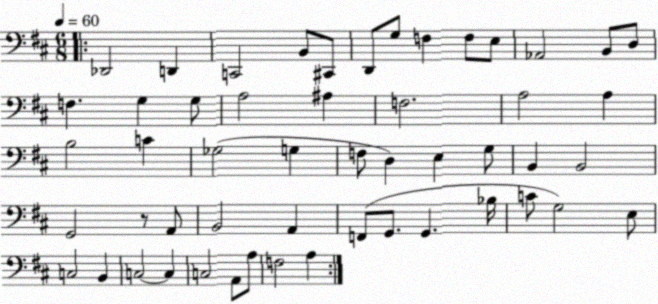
X:1
T:
M:6/8
L:1/8
Q:1/4=60
K:D clef=bass
|: _D,,4 =D,,2 | =C,,4 B,, ^C,, | D,, G, =F,2 =F, E, | _A,,4 B,, D, |
=F,3 G,2 G, | A,4 ^A,2 | =F,6 | A,4 A,2 |
B,4 =C2 | (_G,4 =G,2 | =F, D,2) E,2 G, | B,,2 B,,4 |
G,,4 z A,, | B,,4 A,,2 | (=F,, G,,3/2 G,,3 _B,/2 | =C G,4) E, |
=C,4 B,,2 | =C,4- =C,2 | =C,4 A,, A, | =F,4 A,2 :|